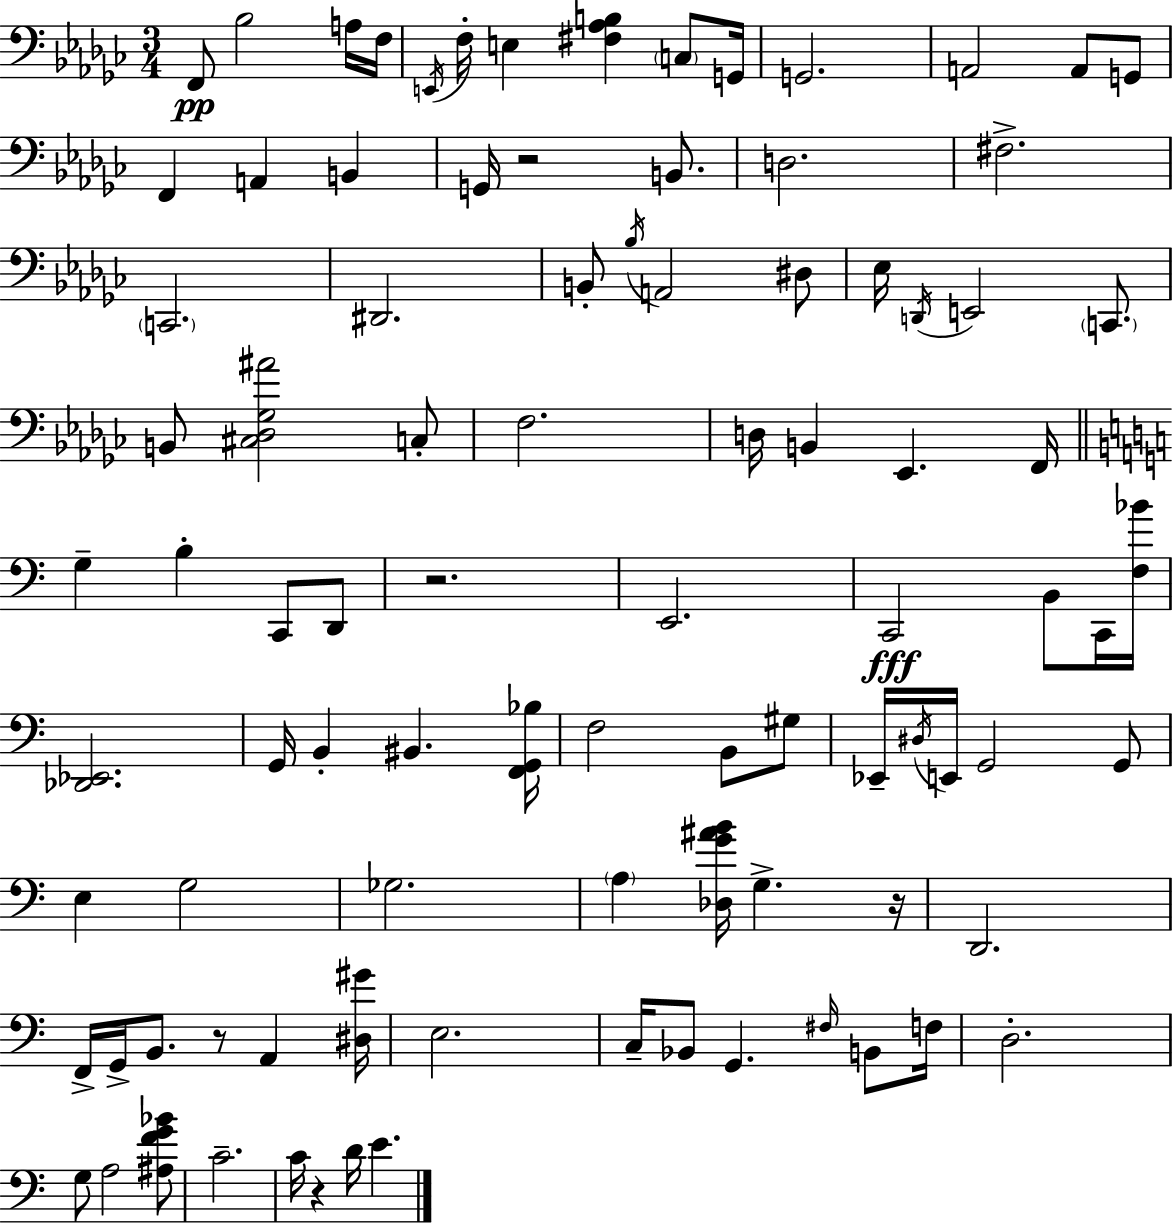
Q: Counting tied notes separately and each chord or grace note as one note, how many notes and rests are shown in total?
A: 93